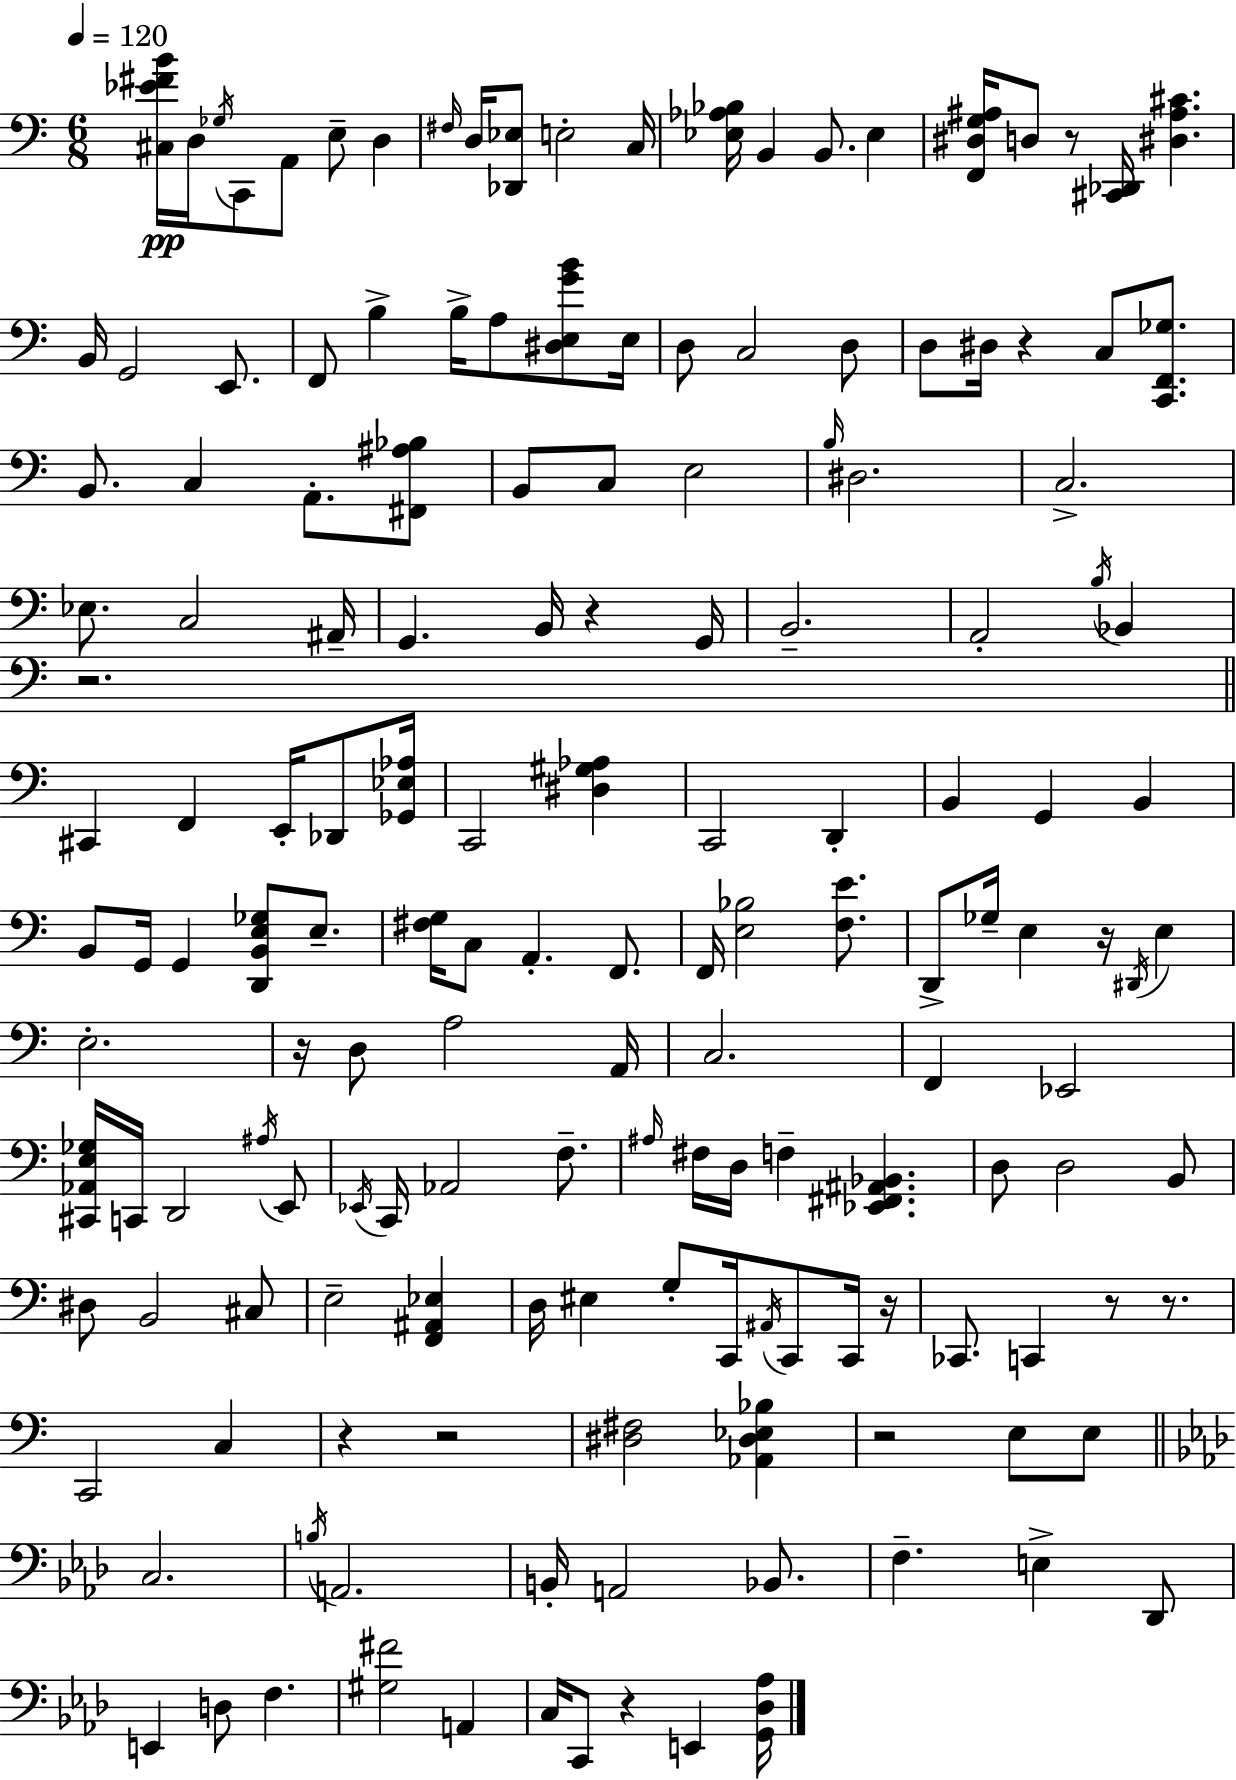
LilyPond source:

{
  \clef bass
  \numericTimeSignature
  \time 6/8
  \key c \major
  \tempo 4 = 120
  <cis ees' fis' b'>16\pp d16 \acciaccatura { ges16 } c,8 a,8 e8-- d4 | \grace { fis16 } d16 <des, ees>8 e2-. c16 | <ees aes bes>16 b,4 b,8. ees4 | <f, dis g ais>16 d8 r8 <cis, des,>16 <dis ais cis'>4. | \break b,16 g,2 e,8. | f,8 b4-> b16-> a8 <dis e g' b'>8 e16 | d8 c2 d8 | d8 dis16 r4 c8 <c, f, ges>8. | \break b,8. c4 a,8.-. <fis, ais bes>8 | b,8 c8 e2 | \grace { b16 } dis2. | c2.-> | \break ees8. c2 ais,16-- | g,4. b,16 r4 g,16 | b,2.-- | a,2-. \acciaccatura { b16 } bes,4 | \break r2. | \bar "||" \break \key c \major cis,4 f,4 e,16-. des,8 <ges, ees aes>16 | c,2 <dis gis aes>4 | c,2 d,4-. | b,4 g,4 b,4 | \break b,8 g,16 g,4 <d, b, e ges>8 e8.-- | <fis g>16 c8 a,4.-. f,8. | f,16 <e bes>2 <f e'>8. | d,8-> ges16-- e4 r16 \acciaccatura { dis,16 } e4 | \break e2.-. | r16 d8 a2 a,16 | c2. | f,4 ees,2 | \break <cis, aes, e ges>16 c,16 d,2 \acciaccatura { ais16 } e,8 | \acciaccatura { ees,16 } c,16 aes,2 f8.-- | \grace { ais16 } fis16 d16 f4-- <ees, fis, ais, bes,>4. | d8 d2 b,8 | \break dis8 b,2 cis8 | e2-- <f, ais, ees>4 | d16 eis4 g8-. c,16 \acciaccatura { ais,16 } c,8 c,16 r16 | ces,8. c,4 r8 r8. | \break c,2 c4 | r4 r2 | <dis fis>2 <aes, dis ees bes>4 | r2 e8 e8 | \break \bar "||" \break \key aes \major c2. | \acciaccatura { b16 } a,2. | b,16-. a,2 bes,8. | f4.-- e4-> des,8 | \break e,4 d8 f4. | <gis fis'>2 a,4 | c16 c,8 r4 e,4 <g, des aes>16 | \bar "|."
}